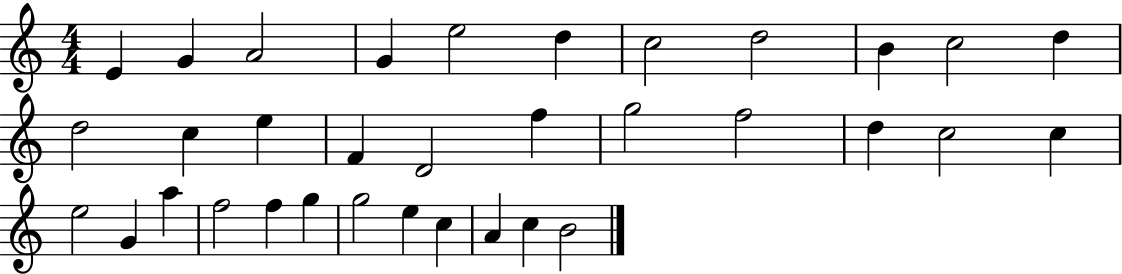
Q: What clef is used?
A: treble